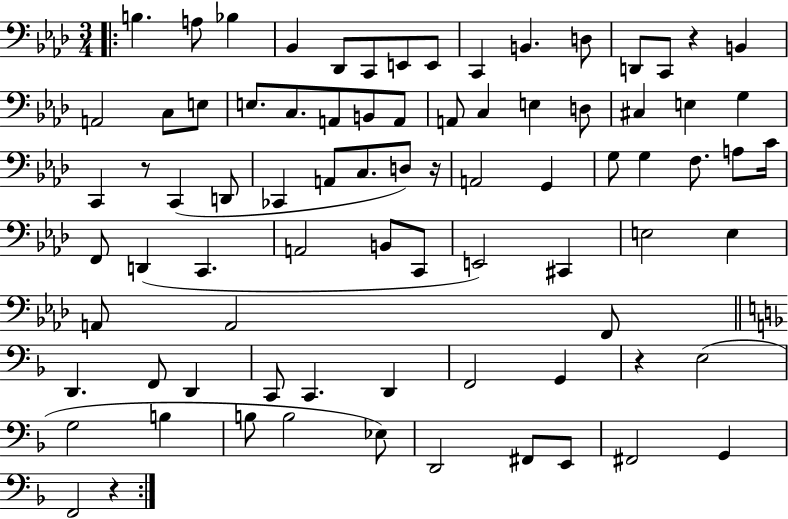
B3/q. A3/e Bb3/q Bb2/q Db2/e C2/e E2/e E2/e C2/q B2/q. D3/e D2/e C2/e R/q B2/q A2/h C3/e E3/e E3/e. C3/e. A2/e B2/e A2/e A2/e C3/q E3/q D3/e C#3/q E3/q G3/q C2/q R/e C2/q D2/e Cb2/q A2/e C3/e. D3/e R/s A2/h G2/q G3/e G3/q F3/e. A3/e C4/s F2/e D2/q C2/q. A2/h B2/e C2/e E2/h C#2/q E3/h E3/q A2/e A2/h F2/e D2/q. F2/e D2/q C2/e C2/q. D2/q F2/h G2/q R/q E3/h G3/h B3/q B3/e B3/h Eb3/e D2/h F#2/e E2/e F#2/h G2/q F2/h R/q